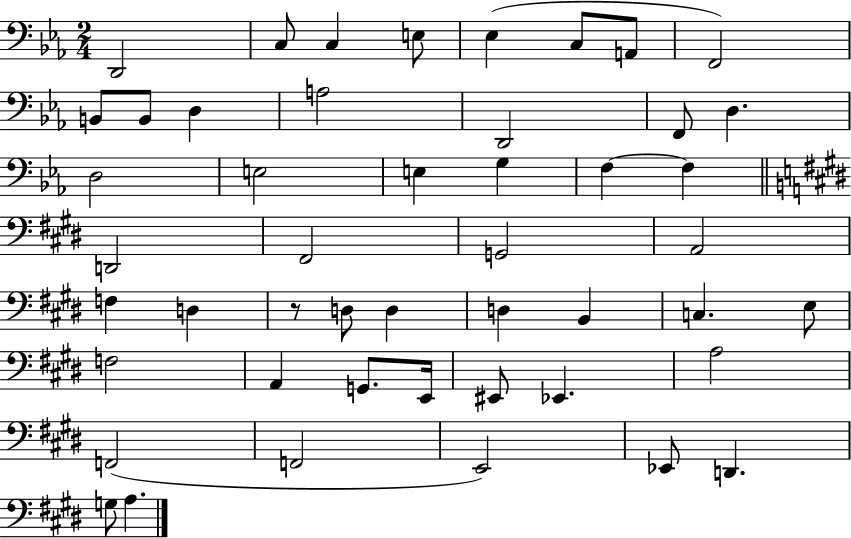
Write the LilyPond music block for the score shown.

{
  \clef bass
  \numericTimeSignature
  \time 2/4
  \key ees \major
  d,2 | c8 c4 e8 | ees4( c8 a,8 | f,2) | \break b,8 b,8 d4 | a2 | d,2 | f,8 d4. | \break d2 | e2 | e4 g4 | f4~ f4 | \break \bar "||" \break \key e \major d,2 | fis,2 | g,2 | a,2 | \break f4 d4 | r8 d8 d4 | d4 b,4 | c4. e8 | \break f2 | a,4 g,8. e,16 | eis,8 ees,4. | a2 | \break f,2( | f,2 | e,2) | ees,8 d,4. | \break g8 a4. | \bar "|."
}